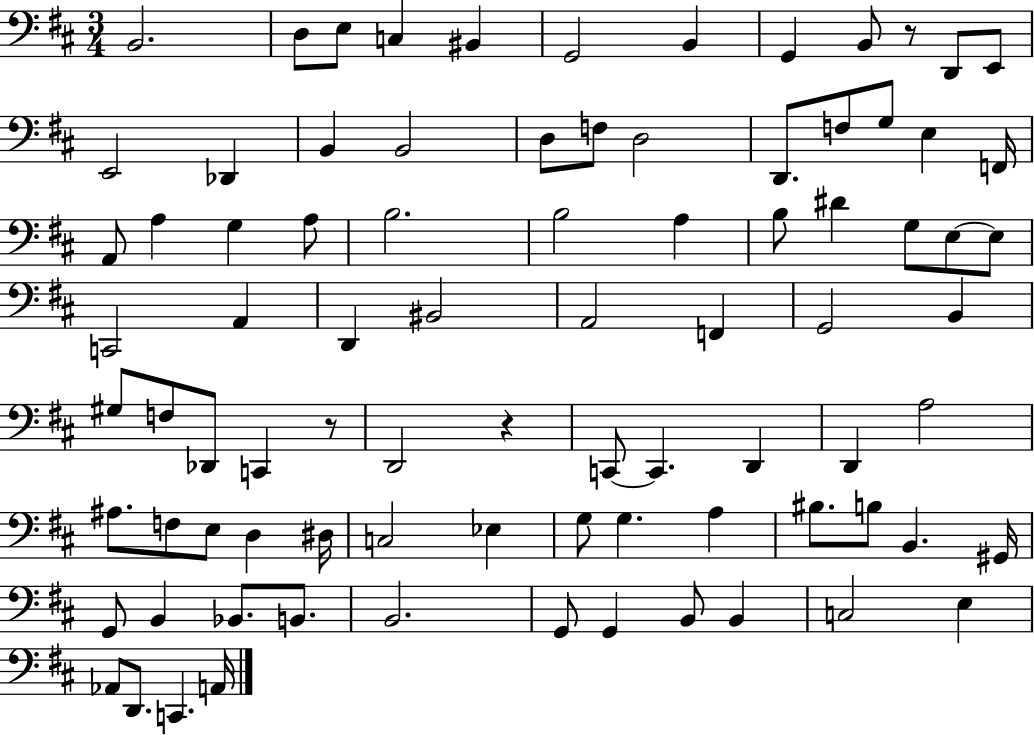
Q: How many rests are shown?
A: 3